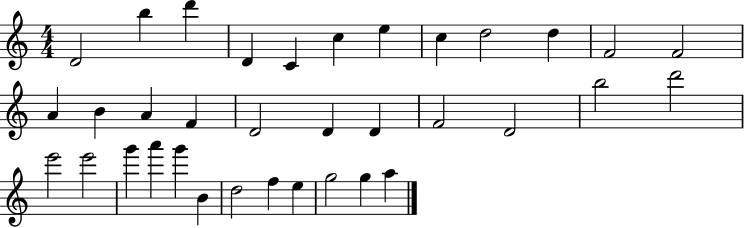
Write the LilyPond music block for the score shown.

{
  \clef treble
  \numericTimeSignature
  \time 4/4
  \key c \major
  d'2 b''4 d'''4 | d'4 c'4 c''4 e''4 | c''4 d''2 d''4 | f'2 f'2 | \break a'4 b'4 a'4 f'4 | d'2 d'4 d'4 | f'2 d'2 | b''2 d'''2 | \break e'''2 e'''2 | g'''4 a'''4 g'''4 b'4 | d''2 f''4 e''4 | g''2 g''4 a''4 | \break \bar "|."
}